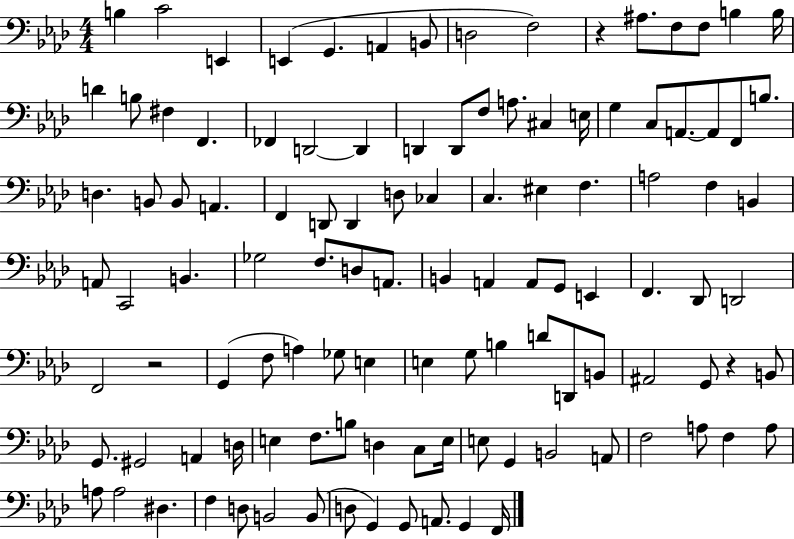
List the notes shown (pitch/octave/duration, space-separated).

B3/q C4/h E2/q E2/q G2/q. A2/q B2/e D3/h F3/h R/q A#3/e. F3/e F3/e B3/q B3/s D4/q B3/e F#3/q F2/q. Fb2/q D2/h D2/q D2/q D2/e F3/e A3/e. C#3/q E3/s G3/q C3/e A2/e. A2/e F2/e B3/e. D3/q. B2/e B2/e A2/q. F2/q D2/e D2/q D3/e Cb3/q C3/q. E#3/q F3/q. A3/h F3/q B2/q A2/e C2/h B2/q. Gb3/h F3/e. D3/e A2/e. B2/q A2/q A2/e G2/e E2/q F2/q. Db2/e D2/h F2/h R/h G2/q F3/e A3/q Gb3/e E3/q E3/q G3/e B3/q D4/e D2/e B2/e A#2/h G2/e R/q B2/e G2/e. G#2/h A2/q D3/s E3/q F3/e. B3/e D3/q C3/e E3/s E3/e G2/q B2/h A2/e F3/h A3/e F3/q A3/e A3/e A3/h D#3/q. F3/q D3/e B2/h B2/e D3/e G2/q G2/e A2/e. G2/q F2/s